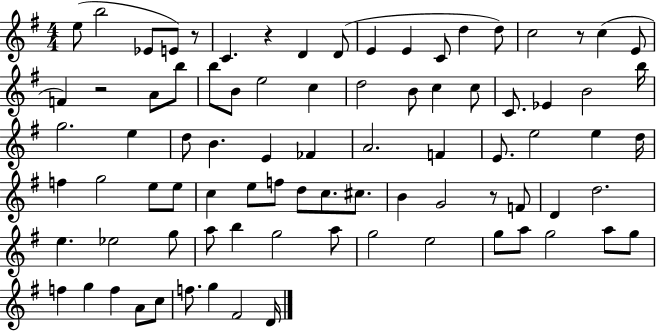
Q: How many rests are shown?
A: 5